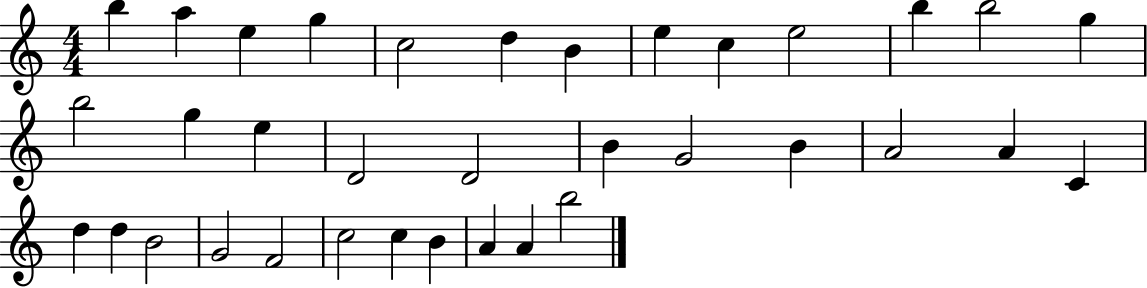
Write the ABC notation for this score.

X:1
T:
M:4/4
L:1/8
K:C
b2 a2 e2 g2 | c4 d2 B2 | e2 c2 e4 | b2 b4 g2 |
b4 g2 e2 | D4 D4 | B2 G4 B2 | A4 A2 C2 |
d2 d2 B4 | G4 F4 | c4 c2 B2 | A2 A2 b4 |]